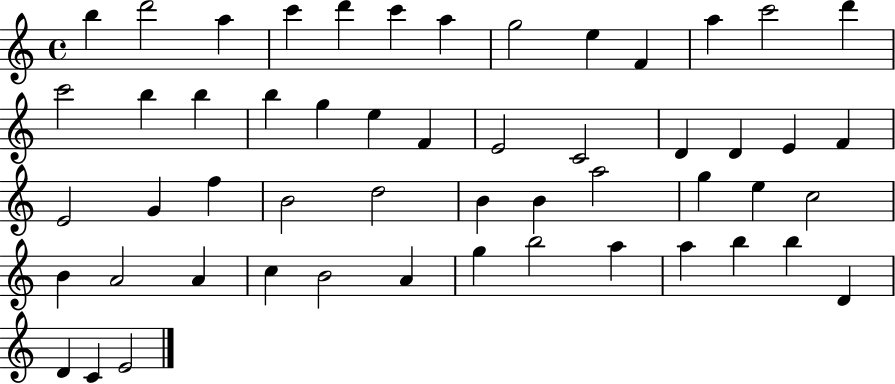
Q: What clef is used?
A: treble